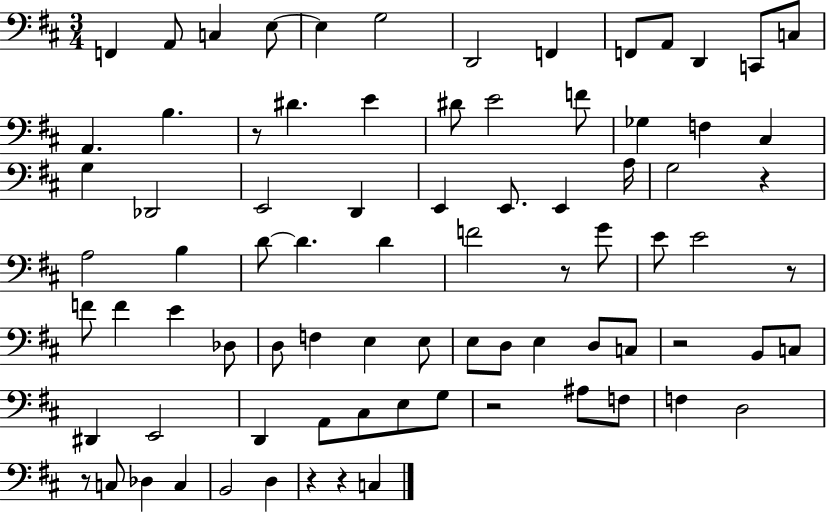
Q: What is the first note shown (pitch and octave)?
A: F2